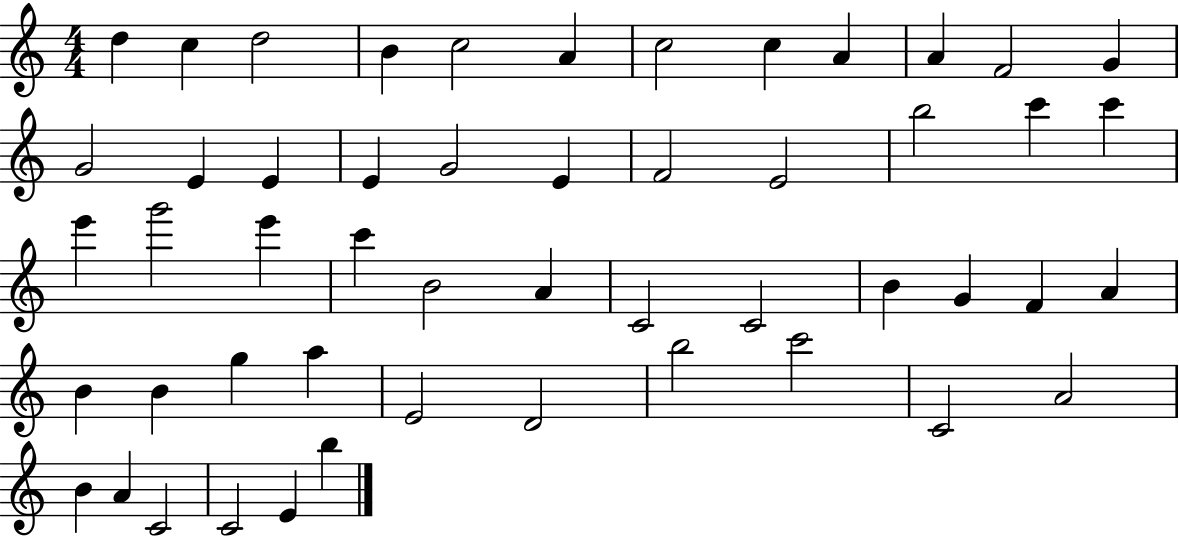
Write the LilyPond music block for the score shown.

{
  \clef treble
  \numericTimeSignature
  \time 4/4
  \key c \major
  d''4 c''4 d''2 | b'4 c''2 a'4 | c''2 c''4 a'4 | a'4 f'2 g'4 | \break g'2 e'4 e'4 | e'4 g'2 e'4 | f'2 e'2 | b''2 c'''4 c'''4 | \break e'''4 g'''2 e'''4 | c'''4 b'2 a'4 | c'2 c'2 | b'4 g'4 f'4 a'4 | \break b'4 b'4 g''4 a''4 | e'2 d'2 | b''2 c'''2 | c'2 a'2 | \break b'4 a'4 c'2 | c'2 e'4 b''4 | \bar "|."
}